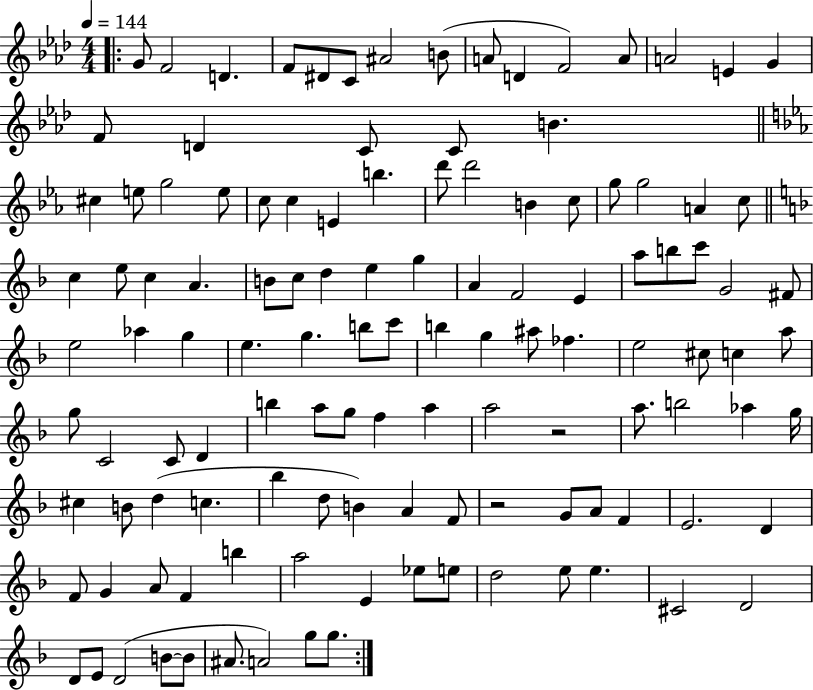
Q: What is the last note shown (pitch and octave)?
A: G5